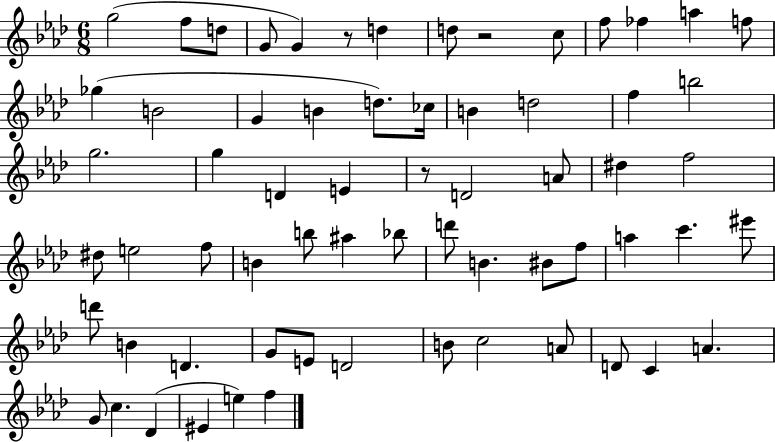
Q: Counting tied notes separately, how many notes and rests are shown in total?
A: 65